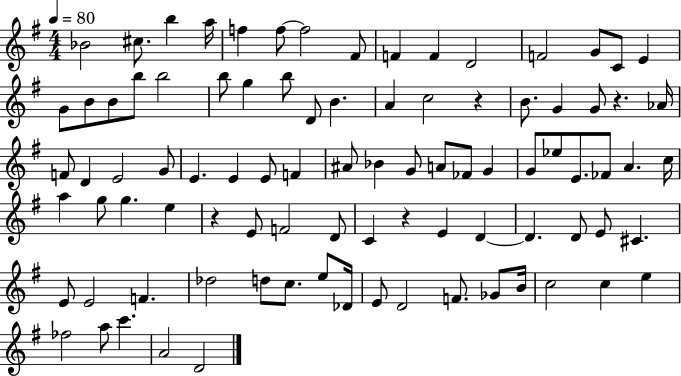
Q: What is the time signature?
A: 4/4